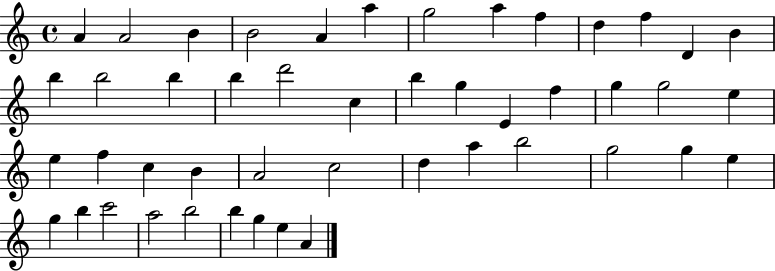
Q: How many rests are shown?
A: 0